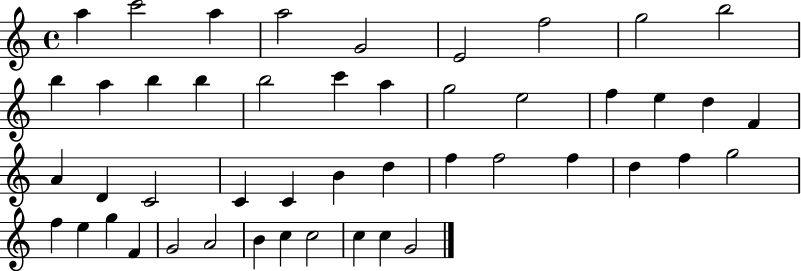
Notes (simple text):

A5/q C6/h A5/q A5/h G4/h E4/h F5/h G5/h B5/h B5/q A5/q B5/q B5/q B5/h C6/q A5/q G5/h E5/h F5/q E5/q D5/q F4/q A4/q D4/q C4/h C4/q C4/q B4/q D5/q F5/q F5/h F5/q D5/q F5/q G5/h F5/q E5/q G5/q F4/q G4/h A4/h B4/q C5/q C5/h C5/q C5/q G4/h